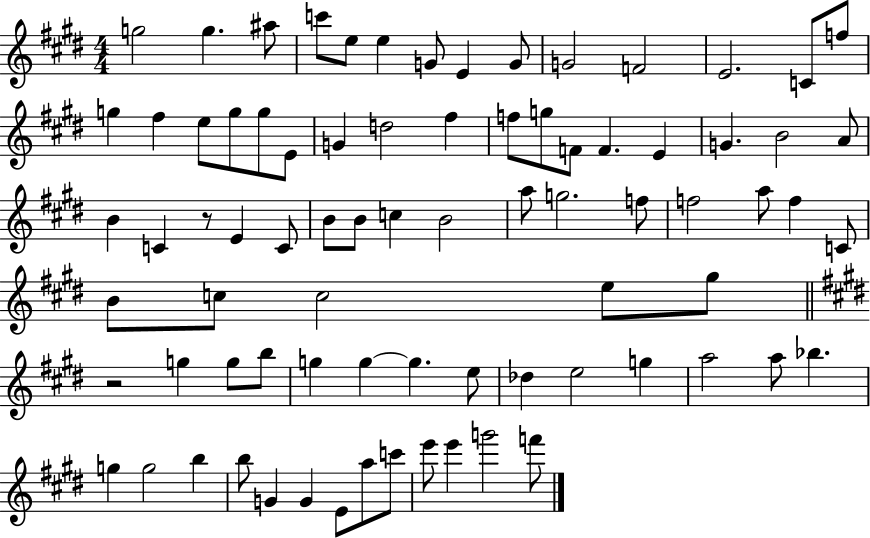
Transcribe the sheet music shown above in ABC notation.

X:1
T:
M:4/4
L:1/8
K:E
=g4 =g3 ^a | =c' e e2 =G E2 =G | =G4 =F4 | E6 =C =f |
=g2 f2 e =g =g E | =G2 =d4 f2 | =f =g =F =F3 E2 | =G3 B4 A |
B2 =C2 z E2 =C | B B =c2 B4 | a =g6 =f | =f4 a =f2 =C |
B =c =c4 e g ||
K:E
z4 =g2 =g b | =g2 =g2- =g3 e | _d2 e4 =g2 | a4 a _b3 |
=g2 =g4 b2 | b =G2 =G2 E a =c' | e' e'2 =g'4 =f' |]